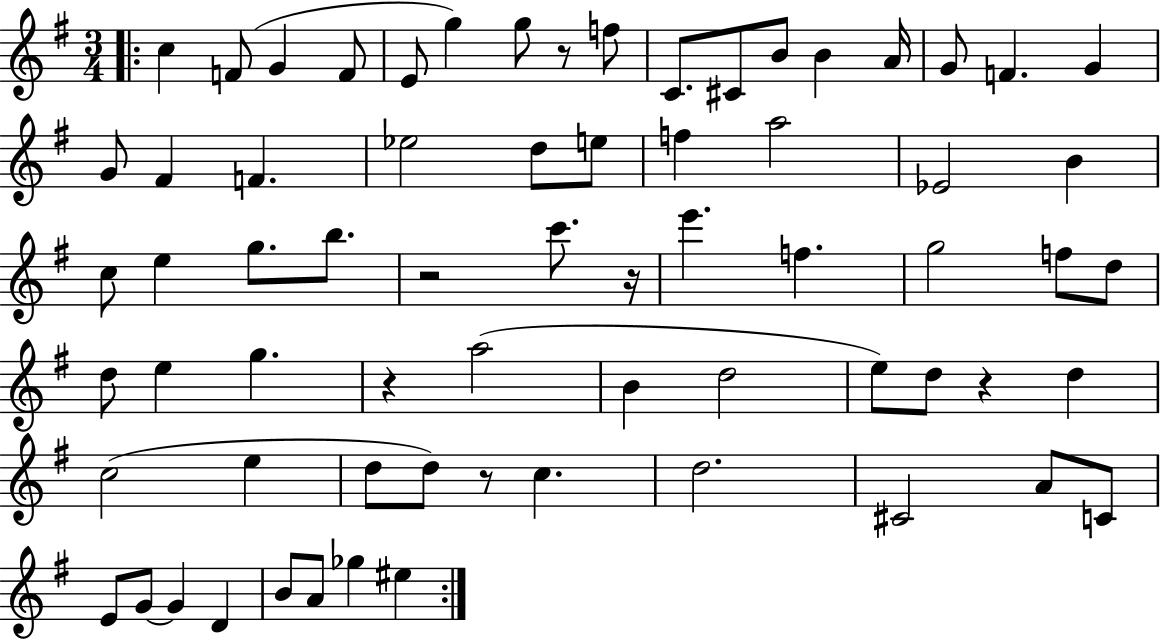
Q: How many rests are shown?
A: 6